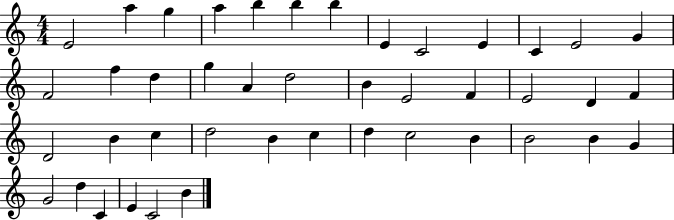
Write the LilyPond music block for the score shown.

{
  \clef treble
  \numericTimeSignature
  \time 4/4
  \key c \major
  e'2 a''4 g''4 | a''4 b''4 b''4 b''4 | e'4 c'2 e'4 | c'4 e'2 g'4 | \break f'2 f''4 d''4 | g''4 a'4 d''2 | b'4 e'2 f'4 | e'2 d'4 f'4 | \break d'2 b'4 c''4 | d''2 b'4 c''4 | d''4 c''2 b'4 | b'2 b'4 g'4 | \break g'2 d''4 c'4 | e'4 c'2 b'4 | \bar "|."
}